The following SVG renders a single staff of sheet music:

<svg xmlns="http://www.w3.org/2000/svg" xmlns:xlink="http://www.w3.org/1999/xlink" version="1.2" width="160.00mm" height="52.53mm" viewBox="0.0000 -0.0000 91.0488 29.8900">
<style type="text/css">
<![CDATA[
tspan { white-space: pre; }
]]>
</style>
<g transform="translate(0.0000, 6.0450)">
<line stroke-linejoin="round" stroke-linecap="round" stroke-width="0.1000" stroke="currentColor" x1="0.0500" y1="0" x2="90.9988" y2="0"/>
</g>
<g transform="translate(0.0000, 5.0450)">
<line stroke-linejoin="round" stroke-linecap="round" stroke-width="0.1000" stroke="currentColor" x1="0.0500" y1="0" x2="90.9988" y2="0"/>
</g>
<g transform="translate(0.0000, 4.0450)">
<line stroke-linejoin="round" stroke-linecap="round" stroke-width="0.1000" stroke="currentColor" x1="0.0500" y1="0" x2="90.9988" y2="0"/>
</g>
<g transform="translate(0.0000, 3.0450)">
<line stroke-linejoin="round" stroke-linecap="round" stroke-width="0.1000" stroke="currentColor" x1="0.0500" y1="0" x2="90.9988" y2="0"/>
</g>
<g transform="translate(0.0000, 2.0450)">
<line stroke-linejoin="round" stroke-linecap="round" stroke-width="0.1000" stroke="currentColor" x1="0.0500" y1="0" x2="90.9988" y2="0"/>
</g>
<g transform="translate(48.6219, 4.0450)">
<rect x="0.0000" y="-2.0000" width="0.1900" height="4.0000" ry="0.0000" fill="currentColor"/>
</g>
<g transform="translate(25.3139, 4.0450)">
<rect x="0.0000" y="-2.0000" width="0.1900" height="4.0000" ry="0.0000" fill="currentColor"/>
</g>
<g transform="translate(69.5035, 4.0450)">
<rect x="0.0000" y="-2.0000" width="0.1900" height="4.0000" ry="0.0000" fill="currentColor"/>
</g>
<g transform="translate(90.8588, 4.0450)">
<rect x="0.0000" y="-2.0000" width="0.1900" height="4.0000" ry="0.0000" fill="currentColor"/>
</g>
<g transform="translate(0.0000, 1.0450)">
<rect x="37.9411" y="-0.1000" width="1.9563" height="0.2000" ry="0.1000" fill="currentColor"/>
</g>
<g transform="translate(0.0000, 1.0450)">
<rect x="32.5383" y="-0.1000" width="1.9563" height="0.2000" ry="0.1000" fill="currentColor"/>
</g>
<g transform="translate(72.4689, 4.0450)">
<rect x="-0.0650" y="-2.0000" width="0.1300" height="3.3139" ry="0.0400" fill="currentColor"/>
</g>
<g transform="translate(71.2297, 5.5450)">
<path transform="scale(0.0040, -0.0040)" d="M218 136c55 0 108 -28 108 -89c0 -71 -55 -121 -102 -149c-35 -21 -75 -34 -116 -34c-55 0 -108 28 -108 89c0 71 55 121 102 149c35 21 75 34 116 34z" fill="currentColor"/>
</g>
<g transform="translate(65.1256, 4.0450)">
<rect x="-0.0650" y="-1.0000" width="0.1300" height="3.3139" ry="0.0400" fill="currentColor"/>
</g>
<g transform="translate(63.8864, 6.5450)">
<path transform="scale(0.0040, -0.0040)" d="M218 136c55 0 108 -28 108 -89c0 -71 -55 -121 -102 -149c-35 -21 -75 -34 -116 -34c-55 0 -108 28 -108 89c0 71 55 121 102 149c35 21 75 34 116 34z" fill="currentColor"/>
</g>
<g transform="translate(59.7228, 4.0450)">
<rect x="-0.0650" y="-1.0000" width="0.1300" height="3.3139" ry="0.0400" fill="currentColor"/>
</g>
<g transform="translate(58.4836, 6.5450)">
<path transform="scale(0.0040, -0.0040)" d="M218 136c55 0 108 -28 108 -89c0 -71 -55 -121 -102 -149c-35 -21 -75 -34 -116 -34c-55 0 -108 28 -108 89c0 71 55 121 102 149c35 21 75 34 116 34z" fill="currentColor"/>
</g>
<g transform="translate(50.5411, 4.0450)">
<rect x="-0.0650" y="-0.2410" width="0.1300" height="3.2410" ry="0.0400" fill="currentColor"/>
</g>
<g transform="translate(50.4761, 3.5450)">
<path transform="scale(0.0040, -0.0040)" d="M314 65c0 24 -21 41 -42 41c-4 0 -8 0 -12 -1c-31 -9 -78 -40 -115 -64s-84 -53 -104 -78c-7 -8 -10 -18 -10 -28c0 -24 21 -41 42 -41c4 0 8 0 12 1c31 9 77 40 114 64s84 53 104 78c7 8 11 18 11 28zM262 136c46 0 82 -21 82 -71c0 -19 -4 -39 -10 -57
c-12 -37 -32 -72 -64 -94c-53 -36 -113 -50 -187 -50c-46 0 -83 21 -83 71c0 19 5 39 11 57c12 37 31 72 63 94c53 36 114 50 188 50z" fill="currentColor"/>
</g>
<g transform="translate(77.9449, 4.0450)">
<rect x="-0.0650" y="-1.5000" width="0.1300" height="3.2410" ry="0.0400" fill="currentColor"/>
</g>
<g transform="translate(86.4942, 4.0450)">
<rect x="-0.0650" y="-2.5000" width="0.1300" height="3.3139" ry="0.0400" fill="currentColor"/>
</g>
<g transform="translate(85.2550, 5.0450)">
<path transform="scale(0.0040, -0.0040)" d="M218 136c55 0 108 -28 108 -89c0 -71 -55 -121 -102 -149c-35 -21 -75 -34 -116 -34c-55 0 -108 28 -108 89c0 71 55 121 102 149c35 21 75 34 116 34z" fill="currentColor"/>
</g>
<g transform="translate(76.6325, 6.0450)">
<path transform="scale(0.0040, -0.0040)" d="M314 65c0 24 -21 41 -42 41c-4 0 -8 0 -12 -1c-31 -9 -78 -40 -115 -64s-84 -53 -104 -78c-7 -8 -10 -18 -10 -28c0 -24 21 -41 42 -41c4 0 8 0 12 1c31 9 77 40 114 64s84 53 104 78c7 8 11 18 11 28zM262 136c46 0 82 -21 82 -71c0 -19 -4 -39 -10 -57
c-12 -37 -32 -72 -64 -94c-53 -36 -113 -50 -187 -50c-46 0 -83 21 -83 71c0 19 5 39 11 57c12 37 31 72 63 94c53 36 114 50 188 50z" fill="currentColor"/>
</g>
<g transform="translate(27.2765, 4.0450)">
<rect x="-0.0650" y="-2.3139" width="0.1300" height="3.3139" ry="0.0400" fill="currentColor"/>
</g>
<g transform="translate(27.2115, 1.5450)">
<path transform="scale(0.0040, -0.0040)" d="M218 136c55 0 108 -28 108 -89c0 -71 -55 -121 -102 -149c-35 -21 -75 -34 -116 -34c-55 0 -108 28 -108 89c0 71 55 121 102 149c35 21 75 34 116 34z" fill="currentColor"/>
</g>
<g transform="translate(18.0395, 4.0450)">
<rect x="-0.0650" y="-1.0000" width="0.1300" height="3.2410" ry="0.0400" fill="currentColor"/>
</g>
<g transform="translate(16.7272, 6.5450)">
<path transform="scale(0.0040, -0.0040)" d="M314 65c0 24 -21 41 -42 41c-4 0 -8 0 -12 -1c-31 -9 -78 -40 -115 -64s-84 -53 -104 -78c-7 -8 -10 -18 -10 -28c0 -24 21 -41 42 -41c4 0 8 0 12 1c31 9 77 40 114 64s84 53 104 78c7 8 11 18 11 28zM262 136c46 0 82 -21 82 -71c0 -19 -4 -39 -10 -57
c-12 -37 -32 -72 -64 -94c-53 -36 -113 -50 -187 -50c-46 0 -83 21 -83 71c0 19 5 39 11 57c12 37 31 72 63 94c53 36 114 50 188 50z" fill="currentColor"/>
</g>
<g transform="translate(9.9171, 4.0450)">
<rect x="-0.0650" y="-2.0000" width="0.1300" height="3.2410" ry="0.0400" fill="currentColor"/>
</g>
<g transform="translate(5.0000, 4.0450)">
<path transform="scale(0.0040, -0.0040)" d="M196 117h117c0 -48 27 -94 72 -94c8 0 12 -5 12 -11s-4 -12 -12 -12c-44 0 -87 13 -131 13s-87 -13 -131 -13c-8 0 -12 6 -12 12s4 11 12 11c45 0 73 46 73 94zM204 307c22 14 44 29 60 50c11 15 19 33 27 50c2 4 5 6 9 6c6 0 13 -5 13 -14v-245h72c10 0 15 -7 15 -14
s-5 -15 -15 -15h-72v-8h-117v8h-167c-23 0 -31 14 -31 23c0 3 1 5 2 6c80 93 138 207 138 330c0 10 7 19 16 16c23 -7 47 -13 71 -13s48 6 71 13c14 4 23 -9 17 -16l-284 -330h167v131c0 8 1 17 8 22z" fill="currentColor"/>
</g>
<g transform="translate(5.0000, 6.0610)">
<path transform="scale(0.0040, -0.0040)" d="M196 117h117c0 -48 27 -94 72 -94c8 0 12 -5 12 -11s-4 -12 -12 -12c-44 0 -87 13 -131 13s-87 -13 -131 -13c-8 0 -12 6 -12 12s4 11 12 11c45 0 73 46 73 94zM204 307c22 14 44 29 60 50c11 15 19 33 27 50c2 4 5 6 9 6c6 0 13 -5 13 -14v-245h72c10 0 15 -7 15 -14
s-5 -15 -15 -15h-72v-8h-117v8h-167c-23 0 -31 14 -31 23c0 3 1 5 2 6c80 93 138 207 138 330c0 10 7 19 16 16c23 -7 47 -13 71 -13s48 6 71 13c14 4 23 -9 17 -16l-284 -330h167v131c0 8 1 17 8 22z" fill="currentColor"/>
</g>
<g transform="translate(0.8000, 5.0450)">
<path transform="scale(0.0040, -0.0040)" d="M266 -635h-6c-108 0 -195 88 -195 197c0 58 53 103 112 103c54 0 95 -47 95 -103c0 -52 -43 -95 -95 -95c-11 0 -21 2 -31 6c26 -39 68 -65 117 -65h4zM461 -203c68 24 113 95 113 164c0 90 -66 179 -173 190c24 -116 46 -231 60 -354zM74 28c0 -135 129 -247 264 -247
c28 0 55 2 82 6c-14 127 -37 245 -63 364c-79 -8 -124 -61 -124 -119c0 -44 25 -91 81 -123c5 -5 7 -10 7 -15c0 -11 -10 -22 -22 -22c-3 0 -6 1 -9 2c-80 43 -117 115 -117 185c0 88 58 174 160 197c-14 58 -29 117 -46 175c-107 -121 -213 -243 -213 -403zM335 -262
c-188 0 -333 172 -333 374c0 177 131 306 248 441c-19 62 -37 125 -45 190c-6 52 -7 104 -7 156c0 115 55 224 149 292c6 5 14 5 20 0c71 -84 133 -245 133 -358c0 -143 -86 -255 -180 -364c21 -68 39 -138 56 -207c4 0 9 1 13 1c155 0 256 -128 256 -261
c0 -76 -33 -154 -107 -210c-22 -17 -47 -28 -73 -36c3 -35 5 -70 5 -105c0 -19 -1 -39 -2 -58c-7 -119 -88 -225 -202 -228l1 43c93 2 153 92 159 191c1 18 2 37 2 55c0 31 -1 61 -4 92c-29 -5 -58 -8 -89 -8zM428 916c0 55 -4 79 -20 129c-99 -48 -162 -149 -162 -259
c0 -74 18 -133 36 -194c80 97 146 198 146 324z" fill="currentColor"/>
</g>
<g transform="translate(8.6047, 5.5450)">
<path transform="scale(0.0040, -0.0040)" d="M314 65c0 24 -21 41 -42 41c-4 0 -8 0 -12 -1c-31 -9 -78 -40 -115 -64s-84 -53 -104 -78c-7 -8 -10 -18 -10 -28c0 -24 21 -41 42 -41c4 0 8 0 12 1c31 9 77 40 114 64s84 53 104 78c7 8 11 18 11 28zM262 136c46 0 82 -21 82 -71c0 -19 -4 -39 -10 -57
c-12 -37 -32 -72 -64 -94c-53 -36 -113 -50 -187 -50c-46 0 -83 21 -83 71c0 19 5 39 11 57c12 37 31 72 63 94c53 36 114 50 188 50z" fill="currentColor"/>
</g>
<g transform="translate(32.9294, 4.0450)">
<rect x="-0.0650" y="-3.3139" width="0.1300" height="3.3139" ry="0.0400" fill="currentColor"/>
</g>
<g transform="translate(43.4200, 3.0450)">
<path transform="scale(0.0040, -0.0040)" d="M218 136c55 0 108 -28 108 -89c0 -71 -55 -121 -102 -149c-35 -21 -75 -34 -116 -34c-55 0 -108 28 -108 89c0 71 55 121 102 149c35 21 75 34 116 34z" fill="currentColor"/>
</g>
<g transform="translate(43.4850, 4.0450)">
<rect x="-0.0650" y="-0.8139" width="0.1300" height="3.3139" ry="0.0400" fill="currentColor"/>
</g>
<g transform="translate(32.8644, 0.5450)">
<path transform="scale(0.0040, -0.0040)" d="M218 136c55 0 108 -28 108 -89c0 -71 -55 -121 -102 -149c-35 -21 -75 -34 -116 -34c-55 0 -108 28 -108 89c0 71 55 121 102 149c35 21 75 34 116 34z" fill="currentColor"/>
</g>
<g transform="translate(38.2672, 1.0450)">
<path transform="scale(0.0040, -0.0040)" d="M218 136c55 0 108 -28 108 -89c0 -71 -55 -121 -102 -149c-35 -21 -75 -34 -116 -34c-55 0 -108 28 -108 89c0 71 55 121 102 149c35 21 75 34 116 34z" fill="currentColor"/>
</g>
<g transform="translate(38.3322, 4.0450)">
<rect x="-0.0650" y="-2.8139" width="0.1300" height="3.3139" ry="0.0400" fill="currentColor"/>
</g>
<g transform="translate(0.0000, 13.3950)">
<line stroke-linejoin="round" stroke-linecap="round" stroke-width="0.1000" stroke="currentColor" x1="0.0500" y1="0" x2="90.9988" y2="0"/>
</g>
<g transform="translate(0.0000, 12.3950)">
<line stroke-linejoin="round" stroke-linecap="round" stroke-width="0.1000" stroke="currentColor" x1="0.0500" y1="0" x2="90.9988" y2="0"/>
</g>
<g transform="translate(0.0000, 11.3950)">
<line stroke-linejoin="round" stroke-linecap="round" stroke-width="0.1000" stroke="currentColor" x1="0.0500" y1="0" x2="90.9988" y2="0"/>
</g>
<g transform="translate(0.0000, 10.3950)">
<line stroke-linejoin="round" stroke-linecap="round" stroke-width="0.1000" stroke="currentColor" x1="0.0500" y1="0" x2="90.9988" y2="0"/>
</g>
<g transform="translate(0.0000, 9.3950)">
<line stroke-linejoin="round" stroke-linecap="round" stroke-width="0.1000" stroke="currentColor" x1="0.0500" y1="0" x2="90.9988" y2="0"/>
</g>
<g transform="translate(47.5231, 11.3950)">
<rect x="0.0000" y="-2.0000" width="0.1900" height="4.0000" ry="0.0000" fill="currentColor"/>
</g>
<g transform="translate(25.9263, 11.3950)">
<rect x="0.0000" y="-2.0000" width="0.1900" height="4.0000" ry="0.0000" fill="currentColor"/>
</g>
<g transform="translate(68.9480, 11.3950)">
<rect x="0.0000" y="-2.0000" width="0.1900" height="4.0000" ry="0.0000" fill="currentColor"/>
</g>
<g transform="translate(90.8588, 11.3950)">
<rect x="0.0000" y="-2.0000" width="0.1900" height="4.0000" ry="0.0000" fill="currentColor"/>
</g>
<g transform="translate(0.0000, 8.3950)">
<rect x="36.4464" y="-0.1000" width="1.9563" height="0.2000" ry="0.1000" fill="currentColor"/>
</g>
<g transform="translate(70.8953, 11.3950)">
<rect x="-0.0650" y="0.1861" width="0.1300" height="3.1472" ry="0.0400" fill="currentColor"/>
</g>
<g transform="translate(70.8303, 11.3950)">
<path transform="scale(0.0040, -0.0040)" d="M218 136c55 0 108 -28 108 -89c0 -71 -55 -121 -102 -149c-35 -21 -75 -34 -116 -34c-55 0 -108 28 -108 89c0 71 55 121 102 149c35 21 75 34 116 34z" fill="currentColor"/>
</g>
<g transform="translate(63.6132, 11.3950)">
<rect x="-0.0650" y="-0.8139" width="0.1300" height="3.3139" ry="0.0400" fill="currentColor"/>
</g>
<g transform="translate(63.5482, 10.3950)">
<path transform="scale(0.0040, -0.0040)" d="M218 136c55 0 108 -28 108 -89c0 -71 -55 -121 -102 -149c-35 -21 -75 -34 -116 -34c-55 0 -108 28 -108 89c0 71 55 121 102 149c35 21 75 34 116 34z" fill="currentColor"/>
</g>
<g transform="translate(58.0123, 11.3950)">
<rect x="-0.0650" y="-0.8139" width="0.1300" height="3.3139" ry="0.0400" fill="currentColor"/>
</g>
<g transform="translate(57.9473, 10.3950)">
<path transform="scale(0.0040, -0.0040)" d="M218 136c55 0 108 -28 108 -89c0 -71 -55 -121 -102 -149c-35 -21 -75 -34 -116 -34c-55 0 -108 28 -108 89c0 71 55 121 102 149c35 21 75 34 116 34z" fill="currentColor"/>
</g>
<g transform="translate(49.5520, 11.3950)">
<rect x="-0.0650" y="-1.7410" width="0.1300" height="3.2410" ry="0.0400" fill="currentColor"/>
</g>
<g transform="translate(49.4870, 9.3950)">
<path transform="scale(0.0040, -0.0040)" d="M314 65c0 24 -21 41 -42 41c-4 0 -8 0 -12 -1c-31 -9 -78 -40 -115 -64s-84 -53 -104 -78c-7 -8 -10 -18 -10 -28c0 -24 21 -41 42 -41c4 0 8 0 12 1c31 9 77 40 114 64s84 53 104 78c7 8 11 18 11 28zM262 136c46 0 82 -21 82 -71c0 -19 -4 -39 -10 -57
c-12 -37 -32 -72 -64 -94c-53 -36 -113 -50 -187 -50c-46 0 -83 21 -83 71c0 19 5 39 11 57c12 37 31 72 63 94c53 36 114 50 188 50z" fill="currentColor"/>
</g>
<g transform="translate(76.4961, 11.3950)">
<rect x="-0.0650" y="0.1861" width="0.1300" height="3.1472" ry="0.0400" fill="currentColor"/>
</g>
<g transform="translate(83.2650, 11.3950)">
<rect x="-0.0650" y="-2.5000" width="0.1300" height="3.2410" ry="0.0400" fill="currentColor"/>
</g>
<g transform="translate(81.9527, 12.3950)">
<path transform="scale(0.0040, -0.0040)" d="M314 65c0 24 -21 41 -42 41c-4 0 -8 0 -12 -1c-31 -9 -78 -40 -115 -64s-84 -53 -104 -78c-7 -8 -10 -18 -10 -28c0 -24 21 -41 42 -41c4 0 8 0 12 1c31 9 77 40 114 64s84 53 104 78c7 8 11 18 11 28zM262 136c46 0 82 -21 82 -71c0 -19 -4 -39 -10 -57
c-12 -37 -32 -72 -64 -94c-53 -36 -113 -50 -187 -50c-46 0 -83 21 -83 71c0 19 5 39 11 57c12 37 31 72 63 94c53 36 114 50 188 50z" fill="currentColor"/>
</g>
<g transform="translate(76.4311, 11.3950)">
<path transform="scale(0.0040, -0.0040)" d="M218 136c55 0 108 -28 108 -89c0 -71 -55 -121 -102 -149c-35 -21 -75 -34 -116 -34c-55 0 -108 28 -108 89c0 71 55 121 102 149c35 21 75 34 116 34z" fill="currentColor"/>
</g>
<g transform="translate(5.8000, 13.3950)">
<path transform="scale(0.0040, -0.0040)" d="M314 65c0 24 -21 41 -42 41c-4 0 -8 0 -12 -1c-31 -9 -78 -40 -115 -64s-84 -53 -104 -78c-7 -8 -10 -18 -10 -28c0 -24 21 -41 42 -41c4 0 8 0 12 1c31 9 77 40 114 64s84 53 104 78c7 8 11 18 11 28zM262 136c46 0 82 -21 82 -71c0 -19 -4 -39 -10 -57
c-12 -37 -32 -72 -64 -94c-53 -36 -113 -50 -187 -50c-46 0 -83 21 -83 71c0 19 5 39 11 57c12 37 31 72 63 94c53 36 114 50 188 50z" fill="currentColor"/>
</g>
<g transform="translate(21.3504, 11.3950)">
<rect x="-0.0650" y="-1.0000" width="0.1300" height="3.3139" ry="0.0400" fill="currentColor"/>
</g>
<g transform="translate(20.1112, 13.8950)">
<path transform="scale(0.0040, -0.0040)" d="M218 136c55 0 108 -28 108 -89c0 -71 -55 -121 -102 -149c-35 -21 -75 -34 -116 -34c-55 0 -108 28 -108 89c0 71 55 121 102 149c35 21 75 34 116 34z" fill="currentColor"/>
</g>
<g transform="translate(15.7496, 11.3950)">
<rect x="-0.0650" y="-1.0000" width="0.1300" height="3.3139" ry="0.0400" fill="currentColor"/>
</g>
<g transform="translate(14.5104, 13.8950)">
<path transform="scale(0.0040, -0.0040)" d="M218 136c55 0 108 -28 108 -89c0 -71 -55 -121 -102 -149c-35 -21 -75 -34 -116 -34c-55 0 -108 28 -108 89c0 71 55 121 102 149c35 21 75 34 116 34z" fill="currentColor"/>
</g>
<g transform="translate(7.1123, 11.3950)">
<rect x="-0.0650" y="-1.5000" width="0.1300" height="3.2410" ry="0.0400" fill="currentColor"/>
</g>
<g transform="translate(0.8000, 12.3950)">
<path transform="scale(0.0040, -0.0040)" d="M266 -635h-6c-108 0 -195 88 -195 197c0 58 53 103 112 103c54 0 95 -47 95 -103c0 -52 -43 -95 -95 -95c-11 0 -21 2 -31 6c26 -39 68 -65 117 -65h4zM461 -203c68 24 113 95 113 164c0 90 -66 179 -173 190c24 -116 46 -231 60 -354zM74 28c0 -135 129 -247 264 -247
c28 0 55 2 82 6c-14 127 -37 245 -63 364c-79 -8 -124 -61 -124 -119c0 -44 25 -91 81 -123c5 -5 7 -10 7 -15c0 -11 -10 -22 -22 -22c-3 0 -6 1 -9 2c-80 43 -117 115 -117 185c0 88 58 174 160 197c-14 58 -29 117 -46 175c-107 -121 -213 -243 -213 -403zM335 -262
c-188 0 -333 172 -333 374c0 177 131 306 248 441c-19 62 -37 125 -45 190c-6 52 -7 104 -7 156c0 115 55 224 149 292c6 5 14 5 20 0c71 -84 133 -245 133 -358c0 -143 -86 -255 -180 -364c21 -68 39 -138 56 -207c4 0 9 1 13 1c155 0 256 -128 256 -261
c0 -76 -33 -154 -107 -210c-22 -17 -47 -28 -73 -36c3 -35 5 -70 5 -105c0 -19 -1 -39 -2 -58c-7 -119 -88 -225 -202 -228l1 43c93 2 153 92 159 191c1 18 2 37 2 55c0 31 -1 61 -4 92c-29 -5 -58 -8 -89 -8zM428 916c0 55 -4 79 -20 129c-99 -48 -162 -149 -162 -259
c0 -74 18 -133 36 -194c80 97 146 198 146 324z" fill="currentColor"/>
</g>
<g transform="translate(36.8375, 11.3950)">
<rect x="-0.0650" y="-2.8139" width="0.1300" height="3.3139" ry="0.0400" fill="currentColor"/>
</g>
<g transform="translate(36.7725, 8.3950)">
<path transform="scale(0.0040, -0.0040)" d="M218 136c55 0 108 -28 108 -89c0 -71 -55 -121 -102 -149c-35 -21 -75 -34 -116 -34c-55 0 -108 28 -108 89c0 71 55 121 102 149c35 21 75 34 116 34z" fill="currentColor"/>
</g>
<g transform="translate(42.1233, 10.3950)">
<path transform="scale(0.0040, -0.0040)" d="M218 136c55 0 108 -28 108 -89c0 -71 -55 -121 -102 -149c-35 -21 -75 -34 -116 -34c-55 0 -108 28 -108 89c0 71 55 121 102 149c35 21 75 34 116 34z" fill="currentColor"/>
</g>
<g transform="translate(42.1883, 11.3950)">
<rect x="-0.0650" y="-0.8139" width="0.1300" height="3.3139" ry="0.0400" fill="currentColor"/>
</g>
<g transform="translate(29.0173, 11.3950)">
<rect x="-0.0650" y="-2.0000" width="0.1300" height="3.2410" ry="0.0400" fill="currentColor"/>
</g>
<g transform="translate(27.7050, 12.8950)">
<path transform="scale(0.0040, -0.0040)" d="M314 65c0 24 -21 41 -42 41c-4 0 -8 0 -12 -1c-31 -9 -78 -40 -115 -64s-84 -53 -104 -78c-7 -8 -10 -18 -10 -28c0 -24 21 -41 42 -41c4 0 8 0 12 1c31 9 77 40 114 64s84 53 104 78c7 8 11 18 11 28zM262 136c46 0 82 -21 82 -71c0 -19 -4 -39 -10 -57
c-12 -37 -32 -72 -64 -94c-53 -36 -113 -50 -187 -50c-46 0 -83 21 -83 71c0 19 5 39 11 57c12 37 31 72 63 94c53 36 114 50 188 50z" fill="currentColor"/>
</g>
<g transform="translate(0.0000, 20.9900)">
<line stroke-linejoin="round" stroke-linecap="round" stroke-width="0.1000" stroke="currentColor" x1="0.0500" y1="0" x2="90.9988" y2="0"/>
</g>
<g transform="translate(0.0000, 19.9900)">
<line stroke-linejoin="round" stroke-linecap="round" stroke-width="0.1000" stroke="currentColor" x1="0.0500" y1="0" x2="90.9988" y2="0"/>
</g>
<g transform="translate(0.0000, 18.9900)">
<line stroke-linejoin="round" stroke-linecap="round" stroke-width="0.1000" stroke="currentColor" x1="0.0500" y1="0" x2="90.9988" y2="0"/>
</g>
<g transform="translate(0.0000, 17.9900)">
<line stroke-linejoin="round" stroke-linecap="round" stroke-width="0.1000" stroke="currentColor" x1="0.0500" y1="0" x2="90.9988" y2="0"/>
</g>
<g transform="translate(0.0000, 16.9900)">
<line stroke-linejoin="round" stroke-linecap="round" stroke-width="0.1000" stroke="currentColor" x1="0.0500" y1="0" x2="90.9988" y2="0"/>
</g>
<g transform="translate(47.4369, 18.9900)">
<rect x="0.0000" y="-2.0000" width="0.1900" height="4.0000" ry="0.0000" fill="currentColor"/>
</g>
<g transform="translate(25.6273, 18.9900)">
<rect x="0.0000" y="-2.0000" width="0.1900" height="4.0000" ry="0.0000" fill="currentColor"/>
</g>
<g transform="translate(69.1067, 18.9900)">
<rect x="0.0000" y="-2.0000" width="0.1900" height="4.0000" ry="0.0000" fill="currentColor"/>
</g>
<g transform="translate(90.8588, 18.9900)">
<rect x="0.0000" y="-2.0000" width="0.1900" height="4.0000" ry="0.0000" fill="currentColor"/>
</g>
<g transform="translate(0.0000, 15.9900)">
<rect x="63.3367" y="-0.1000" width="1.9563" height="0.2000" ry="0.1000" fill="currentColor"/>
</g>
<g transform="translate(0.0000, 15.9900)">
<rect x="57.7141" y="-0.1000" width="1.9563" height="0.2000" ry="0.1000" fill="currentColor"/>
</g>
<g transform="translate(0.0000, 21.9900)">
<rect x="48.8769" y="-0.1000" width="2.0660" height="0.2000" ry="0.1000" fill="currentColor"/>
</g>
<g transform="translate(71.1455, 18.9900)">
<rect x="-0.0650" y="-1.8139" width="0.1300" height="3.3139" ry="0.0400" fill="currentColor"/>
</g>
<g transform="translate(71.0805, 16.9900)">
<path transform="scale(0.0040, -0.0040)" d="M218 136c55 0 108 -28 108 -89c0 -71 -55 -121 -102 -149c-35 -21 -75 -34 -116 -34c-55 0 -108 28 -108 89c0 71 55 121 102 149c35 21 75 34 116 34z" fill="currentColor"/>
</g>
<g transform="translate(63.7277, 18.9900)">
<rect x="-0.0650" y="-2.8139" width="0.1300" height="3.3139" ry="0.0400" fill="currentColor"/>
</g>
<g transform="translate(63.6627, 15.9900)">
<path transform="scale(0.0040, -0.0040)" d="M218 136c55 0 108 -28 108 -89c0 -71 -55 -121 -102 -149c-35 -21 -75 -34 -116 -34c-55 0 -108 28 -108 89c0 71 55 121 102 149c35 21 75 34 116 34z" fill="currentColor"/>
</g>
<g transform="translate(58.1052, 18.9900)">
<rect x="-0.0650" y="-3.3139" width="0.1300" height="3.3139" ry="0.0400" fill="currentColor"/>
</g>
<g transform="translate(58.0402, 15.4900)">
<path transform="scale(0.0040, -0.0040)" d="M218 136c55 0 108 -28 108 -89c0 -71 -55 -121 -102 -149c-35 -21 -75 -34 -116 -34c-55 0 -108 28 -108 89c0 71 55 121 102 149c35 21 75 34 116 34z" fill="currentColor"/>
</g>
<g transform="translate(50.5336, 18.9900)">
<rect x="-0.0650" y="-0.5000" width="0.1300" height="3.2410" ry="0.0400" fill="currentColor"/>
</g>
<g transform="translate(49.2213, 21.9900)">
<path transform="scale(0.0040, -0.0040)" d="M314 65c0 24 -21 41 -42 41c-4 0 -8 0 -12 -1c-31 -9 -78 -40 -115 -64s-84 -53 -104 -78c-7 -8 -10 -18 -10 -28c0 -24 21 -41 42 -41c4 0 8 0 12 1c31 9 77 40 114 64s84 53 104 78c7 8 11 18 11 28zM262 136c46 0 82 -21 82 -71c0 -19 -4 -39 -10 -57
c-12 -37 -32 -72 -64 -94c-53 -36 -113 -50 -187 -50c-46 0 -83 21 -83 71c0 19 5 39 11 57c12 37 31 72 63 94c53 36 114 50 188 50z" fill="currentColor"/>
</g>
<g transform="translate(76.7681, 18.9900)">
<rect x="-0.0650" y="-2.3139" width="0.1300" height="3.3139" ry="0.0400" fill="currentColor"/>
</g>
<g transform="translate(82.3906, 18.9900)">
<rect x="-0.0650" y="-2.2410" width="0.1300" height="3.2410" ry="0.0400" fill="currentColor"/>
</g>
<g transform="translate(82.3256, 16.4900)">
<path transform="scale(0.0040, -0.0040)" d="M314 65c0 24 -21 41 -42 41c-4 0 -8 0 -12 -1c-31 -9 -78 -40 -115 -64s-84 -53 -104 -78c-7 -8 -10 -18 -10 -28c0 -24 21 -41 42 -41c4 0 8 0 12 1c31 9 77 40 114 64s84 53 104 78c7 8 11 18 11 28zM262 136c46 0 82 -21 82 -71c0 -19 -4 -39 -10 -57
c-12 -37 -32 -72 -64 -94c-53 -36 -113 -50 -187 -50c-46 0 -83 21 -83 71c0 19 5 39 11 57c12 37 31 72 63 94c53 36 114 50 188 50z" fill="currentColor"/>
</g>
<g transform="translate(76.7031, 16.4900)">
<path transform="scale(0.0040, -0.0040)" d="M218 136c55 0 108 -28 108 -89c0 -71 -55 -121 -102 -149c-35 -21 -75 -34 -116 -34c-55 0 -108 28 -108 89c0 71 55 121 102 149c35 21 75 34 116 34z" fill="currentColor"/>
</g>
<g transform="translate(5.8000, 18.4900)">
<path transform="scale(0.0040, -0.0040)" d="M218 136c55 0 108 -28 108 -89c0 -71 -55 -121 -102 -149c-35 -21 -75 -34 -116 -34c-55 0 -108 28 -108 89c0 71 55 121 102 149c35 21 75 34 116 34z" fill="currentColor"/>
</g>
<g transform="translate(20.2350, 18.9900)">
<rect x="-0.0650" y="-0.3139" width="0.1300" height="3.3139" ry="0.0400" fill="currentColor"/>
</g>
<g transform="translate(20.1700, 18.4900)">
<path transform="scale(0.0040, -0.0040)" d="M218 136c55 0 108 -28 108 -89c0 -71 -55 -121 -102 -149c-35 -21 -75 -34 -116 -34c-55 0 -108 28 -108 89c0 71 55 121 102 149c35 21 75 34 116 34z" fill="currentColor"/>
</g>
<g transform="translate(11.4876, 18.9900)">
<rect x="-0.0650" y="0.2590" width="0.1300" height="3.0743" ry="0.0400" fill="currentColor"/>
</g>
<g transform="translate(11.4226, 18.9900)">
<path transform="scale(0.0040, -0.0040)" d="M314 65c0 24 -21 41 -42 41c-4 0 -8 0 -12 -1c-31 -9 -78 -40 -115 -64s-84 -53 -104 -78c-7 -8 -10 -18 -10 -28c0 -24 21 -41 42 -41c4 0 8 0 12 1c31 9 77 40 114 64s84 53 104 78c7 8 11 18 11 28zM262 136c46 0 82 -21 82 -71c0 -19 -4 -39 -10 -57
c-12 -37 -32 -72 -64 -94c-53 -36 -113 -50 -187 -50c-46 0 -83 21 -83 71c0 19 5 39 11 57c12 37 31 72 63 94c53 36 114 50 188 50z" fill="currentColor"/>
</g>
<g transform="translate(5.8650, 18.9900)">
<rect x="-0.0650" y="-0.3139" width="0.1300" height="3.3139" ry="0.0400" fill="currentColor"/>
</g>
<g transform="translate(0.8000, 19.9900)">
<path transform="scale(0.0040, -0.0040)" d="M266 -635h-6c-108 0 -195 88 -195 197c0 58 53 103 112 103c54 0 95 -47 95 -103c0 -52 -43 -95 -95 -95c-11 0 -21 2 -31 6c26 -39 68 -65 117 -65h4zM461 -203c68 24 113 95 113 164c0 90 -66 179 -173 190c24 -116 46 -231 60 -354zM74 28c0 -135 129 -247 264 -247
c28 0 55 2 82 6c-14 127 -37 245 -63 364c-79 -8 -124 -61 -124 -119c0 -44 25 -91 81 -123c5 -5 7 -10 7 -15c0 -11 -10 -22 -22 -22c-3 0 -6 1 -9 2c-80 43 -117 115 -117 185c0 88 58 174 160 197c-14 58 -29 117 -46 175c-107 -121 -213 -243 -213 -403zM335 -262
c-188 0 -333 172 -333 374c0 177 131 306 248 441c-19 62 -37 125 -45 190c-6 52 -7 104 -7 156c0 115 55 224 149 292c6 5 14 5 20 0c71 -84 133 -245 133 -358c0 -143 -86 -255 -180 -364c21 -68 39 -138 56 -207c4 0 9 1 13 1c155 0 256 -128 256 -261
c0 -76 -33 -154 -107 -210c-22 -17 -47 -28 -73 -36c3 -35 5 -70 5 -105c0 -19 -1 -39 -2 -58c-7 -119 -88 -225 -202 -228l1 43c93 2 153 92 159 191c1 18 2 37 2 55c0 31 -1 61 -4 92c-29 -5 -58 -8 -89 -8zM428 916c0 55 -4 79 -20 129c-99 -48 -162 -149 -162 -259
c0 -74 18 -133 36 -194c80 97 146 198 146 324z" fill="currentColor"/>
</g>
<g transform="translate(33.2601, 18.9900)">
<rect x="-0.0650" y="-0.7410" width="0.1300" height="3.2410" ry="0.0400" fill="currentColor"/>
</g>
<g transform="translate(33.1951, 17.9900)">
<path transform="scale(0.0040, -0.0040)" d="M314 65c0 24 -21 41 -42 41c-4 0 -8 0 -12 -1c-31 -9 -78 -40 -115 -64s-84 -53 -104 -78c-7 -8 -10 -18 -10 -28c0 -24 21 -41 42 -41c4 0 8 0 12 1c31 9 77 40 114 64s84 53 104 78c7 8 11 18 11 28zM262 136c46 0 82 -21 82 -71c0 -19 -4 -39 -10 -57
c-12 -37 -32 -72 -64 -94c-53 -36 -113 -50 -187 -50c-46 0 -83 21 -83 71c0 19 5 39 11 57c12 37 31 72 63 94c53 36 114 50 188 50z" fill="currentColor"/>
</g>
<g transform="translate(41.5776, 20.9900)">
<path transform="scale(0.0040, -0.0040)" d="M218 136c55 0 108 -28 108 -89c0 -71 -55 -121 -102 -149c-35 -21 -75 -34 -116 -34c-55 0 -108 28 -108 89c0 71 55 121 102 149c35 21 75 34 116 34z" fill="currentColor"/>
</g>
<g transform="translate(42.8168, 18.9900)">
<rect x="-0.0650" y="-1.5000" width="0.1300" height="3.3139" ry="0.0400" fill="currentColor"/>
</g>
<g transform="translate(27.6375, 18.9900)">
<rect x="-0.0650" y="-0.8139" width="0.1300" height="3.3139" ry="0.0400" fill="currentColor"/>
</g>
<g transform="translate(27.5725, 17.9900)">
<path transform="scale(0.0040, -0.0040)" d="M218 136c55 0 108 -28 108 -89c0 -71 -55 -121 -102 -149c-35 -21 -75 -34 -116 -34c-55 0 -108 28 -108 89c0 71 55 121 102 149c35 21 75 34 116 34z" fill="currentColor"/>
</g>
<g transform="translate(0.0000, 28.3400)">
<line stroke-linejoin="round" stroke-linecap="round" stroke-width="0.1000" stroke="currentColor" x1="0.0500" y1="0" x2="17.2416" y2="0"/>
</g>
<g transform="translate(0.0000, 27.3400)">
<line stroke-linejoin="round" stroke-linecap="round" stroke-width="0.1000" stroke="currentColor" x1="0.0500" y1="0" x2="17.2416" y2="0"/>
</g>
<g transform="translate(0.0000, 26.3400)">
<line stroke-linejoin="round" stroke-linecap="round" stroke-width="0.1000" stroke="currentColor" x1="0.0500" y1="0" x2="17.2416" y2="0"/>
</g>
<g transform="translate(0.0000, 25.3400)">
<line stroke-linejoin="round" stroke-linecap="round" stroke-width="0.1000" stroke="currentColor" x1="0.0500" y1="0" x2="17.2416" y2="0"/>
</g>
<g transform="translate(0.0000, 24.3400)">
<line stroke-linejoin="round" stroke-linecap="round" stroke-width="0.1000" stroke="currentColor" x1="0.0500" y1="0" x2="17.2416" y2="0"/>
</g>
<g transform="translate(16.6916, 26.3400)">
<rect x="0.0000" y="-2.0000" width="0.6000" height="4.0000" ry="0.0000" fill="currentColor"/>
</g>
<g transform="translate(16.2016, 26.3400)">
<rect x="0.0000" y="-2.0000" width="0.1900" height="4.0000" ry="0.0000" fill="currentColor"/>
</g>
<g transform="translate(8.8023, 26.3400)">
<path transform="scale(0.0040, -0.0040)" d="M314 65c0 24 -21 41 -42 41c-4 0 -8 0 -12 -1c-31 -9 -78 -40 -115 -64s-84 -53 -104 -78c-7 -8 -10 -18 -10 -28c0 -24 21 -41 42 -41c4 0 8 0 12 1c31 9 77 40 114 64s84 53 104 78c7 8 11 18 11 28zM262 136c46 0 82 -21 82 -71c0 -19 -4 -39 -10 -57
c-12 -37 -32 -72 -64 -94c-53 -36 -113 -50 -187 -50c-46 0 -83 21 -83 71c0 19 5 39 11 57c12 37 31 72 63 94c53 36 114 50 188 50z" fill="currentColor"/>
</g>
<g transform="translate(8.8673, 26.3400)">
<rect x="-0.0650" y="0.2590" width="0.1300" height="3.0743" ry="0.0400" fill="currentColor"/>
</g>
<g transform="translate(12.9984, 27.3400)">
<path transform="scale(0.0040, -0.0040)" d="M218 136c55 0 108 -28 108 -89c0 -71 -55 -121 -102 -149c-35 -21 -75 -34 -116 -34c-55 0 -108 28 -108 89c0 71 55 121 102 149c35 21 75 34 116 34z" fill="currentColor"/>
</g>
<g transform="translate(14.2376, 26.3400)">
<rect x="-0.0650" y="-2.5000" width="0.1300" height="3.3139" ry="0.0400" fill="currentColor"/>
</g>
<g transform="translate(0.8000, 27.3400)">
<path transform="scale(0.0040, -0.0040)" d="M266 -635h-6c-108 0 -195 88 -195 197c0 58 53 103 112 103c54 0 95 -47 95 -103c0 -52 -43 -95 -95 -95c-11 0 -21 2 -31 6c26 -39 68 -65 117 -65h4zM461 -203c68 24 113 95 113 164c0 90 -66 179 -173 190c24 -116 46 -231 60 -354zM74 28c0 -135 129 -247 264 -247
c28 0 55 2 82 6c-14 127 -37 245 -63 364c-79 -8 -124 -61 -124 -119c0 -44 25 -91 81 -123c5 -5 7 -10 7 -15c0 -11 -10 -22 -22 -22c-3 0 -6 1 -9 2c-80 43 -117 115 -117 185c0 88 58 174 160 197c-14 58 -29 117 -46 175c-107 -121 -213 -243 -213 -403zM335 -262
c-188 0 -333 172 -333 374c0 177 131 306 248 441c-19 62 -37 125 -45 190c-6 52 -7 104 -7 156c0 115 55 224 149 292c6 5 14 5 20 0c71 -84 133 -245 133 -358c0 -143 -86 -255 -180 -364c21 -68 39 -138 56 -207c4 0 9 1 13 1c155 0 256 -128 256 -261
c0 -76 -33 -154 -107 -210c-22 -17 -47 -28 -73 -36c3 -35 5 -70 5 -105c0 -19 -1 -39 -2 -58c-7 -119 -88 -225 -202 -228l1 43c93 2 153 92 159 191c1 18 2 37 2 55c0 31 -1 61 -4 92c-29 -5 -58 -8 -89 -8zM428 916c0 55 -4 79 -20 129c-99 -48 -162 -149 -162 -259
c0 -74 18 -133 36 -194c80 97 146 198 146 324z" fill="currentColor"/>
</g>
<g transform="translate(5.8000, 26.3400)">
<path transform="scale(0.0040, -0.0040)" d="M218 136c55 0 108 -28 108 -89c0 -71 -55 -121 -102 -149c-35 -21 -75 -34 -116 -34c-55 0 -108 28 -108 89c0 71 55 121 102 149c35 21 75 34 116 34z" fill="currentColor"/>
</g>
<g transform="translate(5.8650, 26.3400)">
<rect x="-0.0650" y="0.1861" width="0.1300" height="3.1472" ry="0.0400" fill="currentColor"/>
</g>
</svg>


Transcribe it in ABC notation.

X:1
T:
M:4/4
L:1/8
K:C
F4 D4 | g2 b2 a2 d2 | c4 D2 D2 | F2 E4 G2 |
E4 D2 D2 | F4 a2 d2 | f4 d2 d2 | B2 B2 G4 |
c2 B4 c2 | d2 d4 E2 | C4 b2 a2 | f2 g2 g4 |
B2 B4 G2 |]